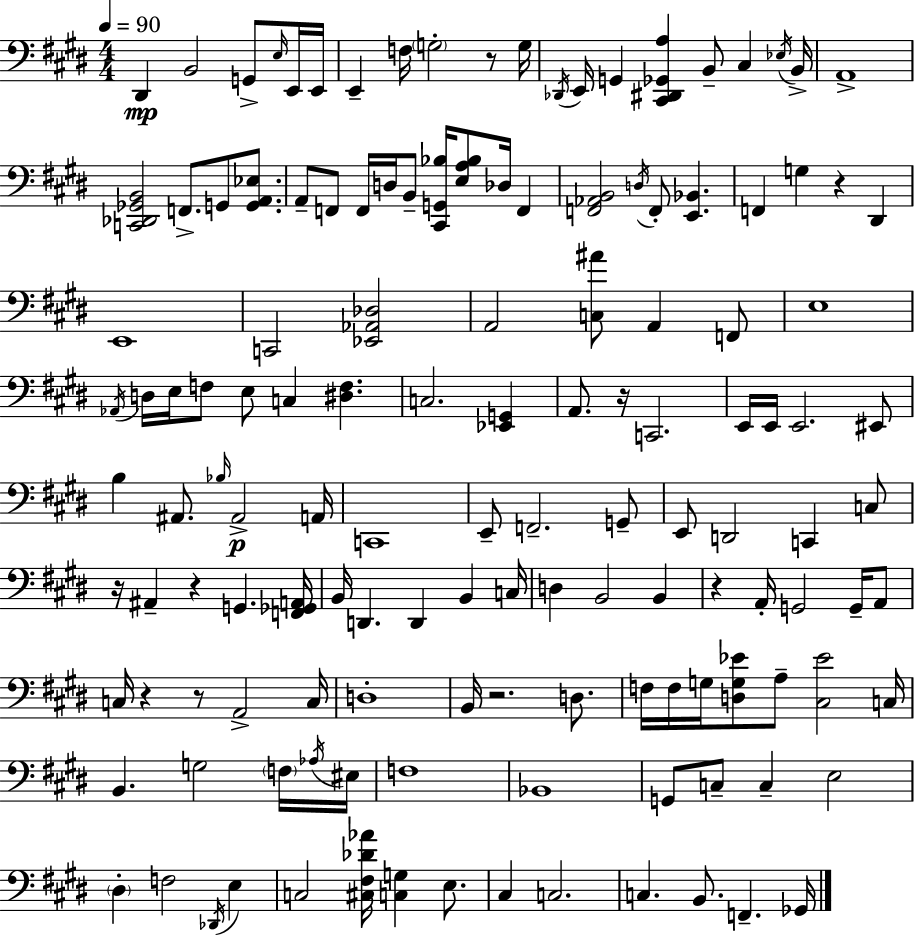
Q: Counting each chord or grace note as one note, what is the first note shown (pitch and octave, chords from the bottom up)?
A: D#2